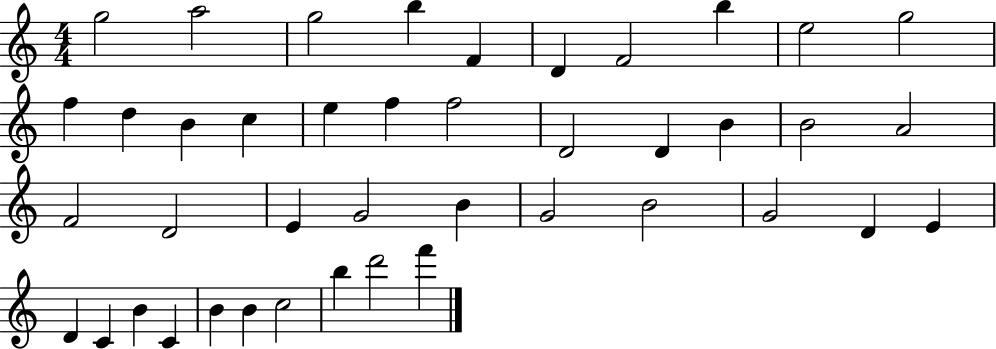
{
  \clef treble
  \numericTimeSignature
  \time 4/4
  \key c \major
  g''2 a''2 | g''2 b''4 f'4 | d'4 f'2 b''4 | e''2 g''2 | \break f''4 d''4 b'4 c''4 | e''4 f''4 f''2 | d'2 d'4 b'4 | b'2 a'2 | \break f'2 d'2 | e'4 g'2 b'4 | g'2 b'2 | g'2 d'4 e'4 | \break d'4 c'4 b'4 c'4 | b'4 b'4 c''2 | b''4 d'''2 f'''4 | \bar "|."
}